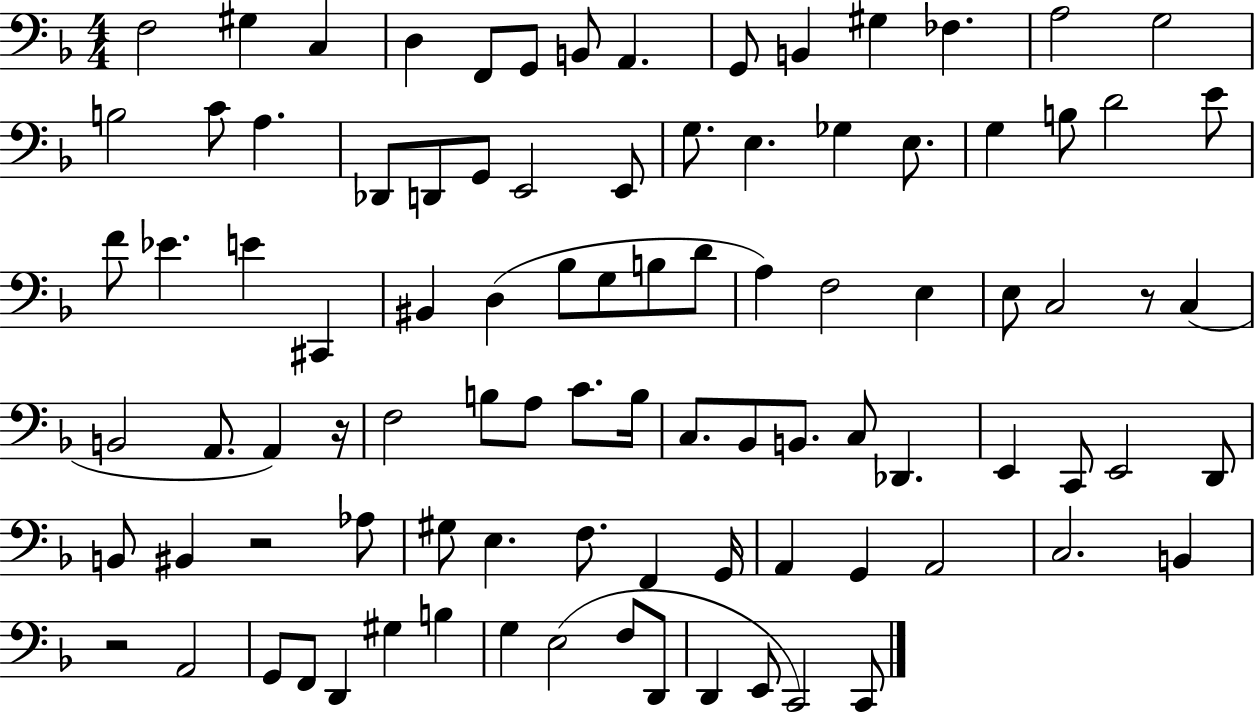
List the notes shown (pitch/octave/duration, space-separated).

F3/h G#3/q C3/q D3/q F2/e G2/e B2/e A2/q. G2/e B2/q G#3/q Fb3/q. A3/h G3/h B3/h C4/e A3/q. Db2/e D2/e G2/e E2/h E2/e G3/e. E3/q. Gb3/q E3/e. G3/q B3/e D4/h E4/e F4/e Eb4/q. E4/q C#2/q B#2/q D3/q Bb3/e G3/e B3/e D4/e A3/q F3/h E3/q E3/e C3/h R/e C3/q B2/h A2/e. A2/q R/s F3/h B3/e A3/e C4/e. B3/s C3/e. Bb2/e B2/e. C3/e Db2/q. E2/q C2/e E2/h D2/e B2/e B#2/q R/h Ab3/e G#3/e E3/q. F3/e. F2/q G2/s A2/q G2/q A2/h C3/h. B2/q R/h A2/h G2/e F2/e D2/q G#3/q B3/q G3/q E3/h F3/e D2/e D2/q E2/e C2/h C2/e